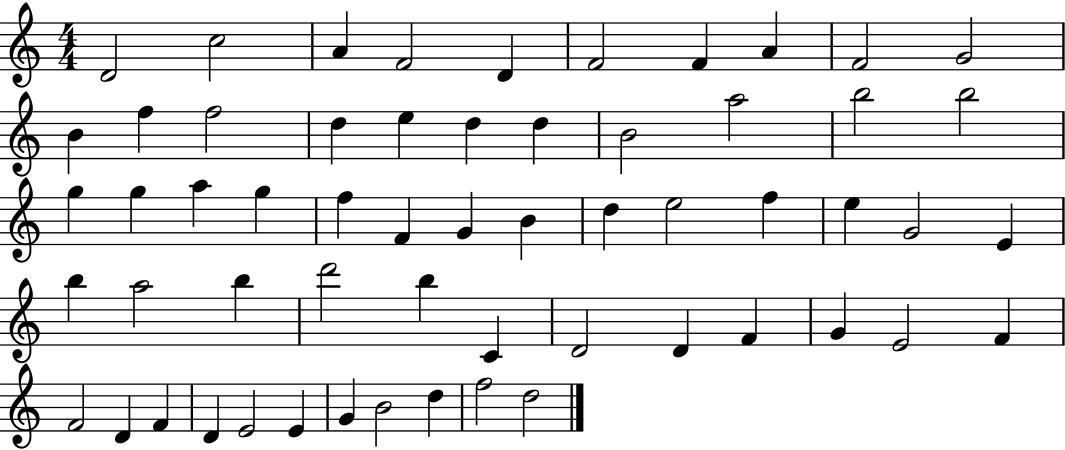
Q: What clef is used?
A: treble